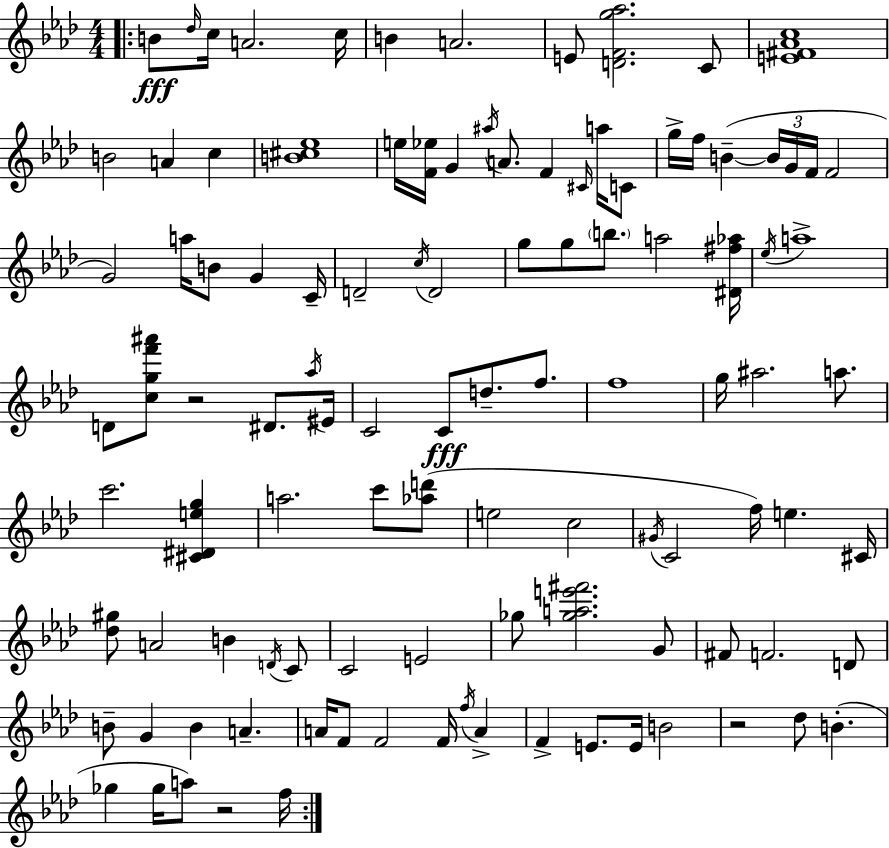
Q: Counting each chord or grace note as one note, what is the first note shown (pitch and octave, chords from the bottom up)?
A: B4